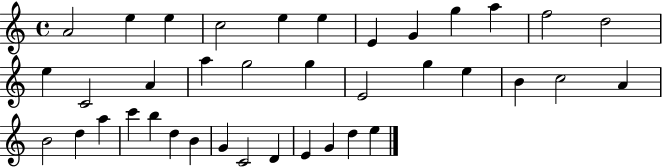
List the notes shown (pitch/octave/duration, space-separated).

A4/h E5/q E5/q C5/h E5/q E5/q E4/q G4/q G5/q A5/q F5/h D5/h E5/q C4/h A4/q A5/q G5/h G5/q E4/h G5/q E5/q B4/q C5/h A4/q B4/h D5/q A5/q C6/q B5/q D5/q B4/q G4/q C4/h D4/q E4/q G4/q D5/q E5/q